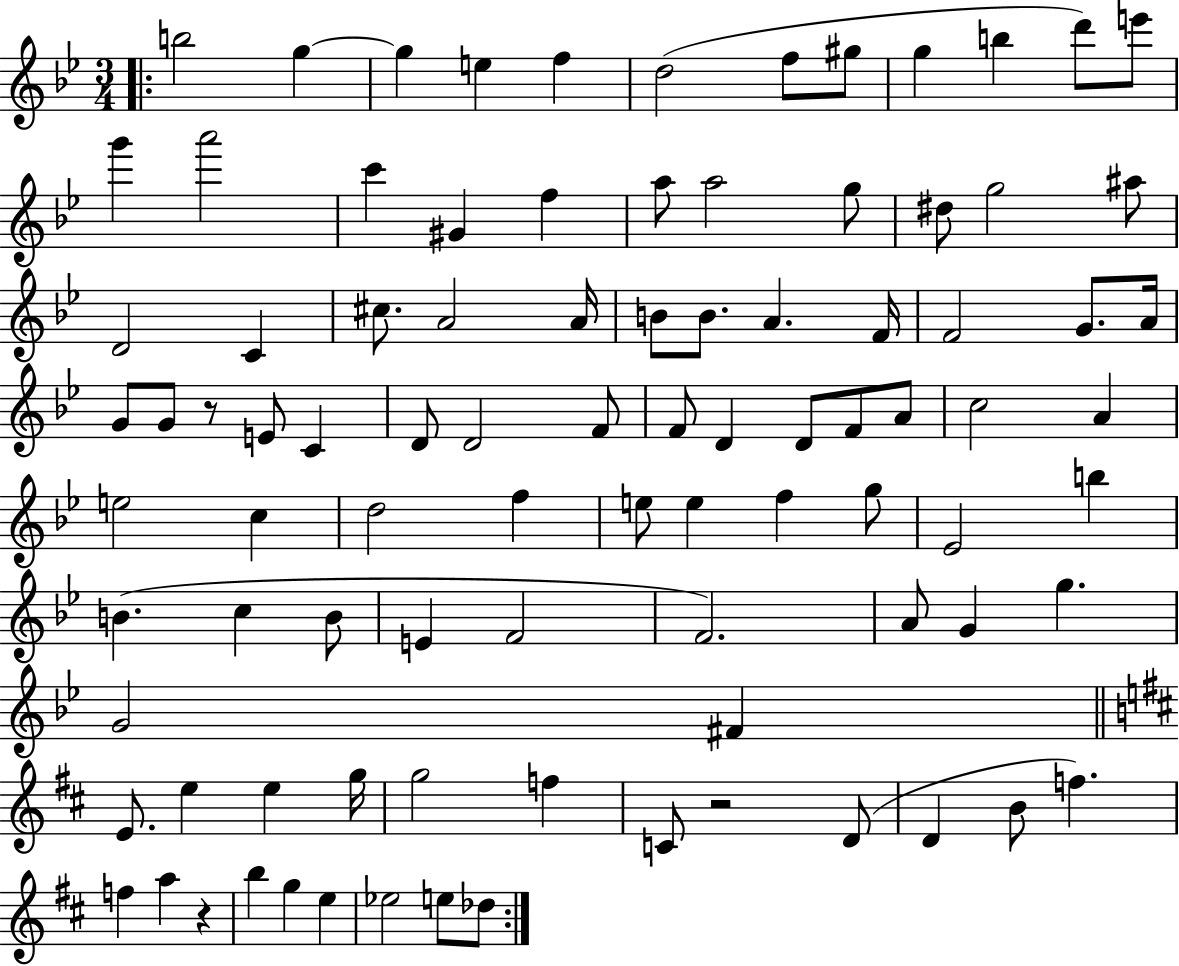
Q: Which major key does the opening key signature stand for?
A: Bb major